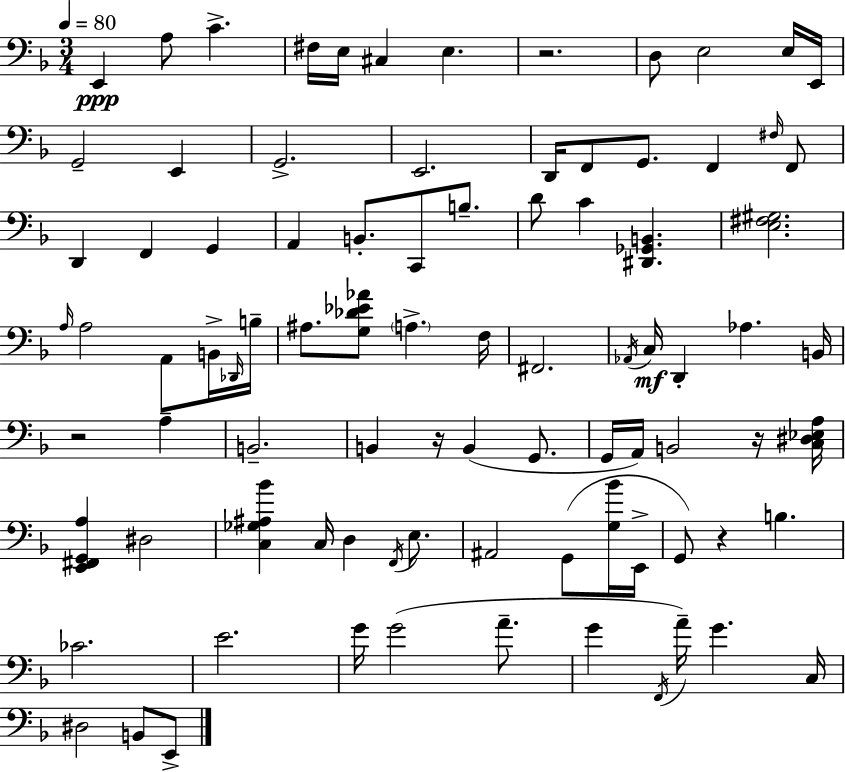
E2/q A3/e C4/q. F#3/s E3/s C#3/q E3/q. R/h. D3/e E3/h E3/s E2/s G2/h E2/q G2/h. E2/h. D2/s F2/e G2/e. F2/q {F#3/s} F2/e D2/q F2/q G2/q A2/q B2/e. C2/e B3/e. D4/e C4/q [D#2,Gb2,B2]/q. [E3,F#3,G#3]/h. {A3/s} A3/h A2/e B2/s {Db2/s} B3/s A#3/e. [G3,Db4,Eb4,Ab4]/e A3/q. F3/s F#2/h. {Ab2/s} C3/s D2/q Ab3/q. B2/s R/h A3/q B2/h. B2/q R/s B2/q G2/e. G2/s A2/s B2/h R/s [C3,D#3,Eb3,A3]/s [E2,F#2,G2,A3]/q D#3/h [C3,Gb3,A#3,Bb4]/q C3/s D3/q {F2/s} E3/e. A#2/h G2/e [G3,Bb4]/s E2/s G2/e R/q B3/q. Cb4/h. E4/h. G4/s G4/h A4/e. G4/q {F2/s} A4/s G4/q. C3/s D#3/h B2/e E2/e